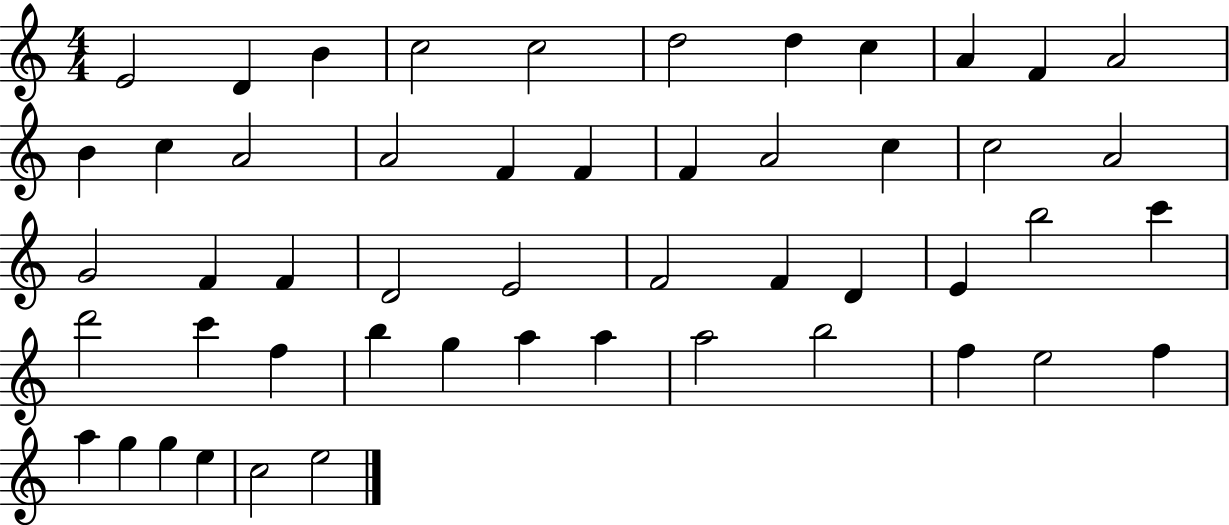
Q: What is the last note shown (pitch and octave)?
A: E5